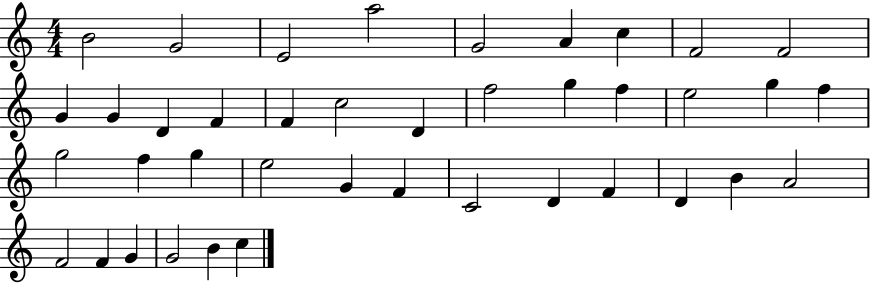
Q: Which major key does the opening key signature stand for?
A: C major